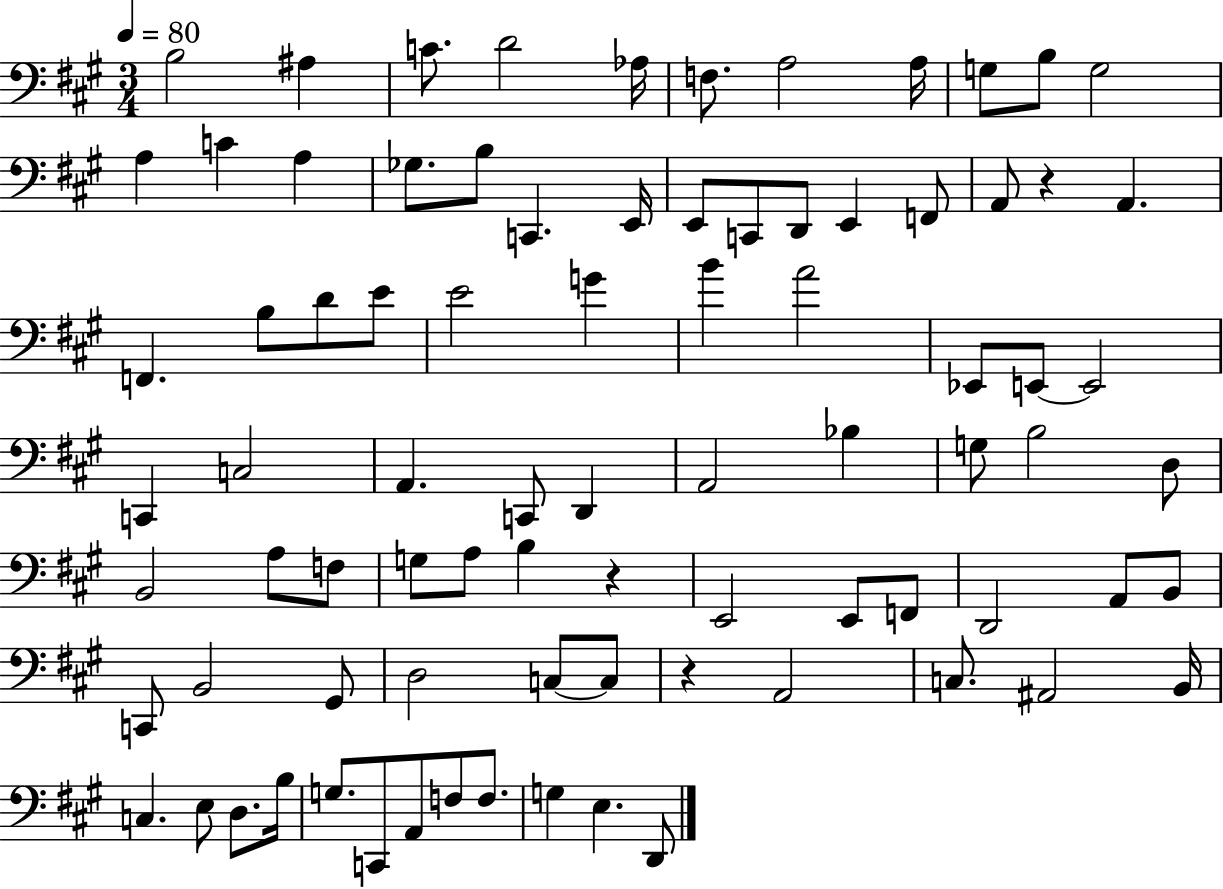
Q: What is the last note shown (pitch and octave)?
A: D2